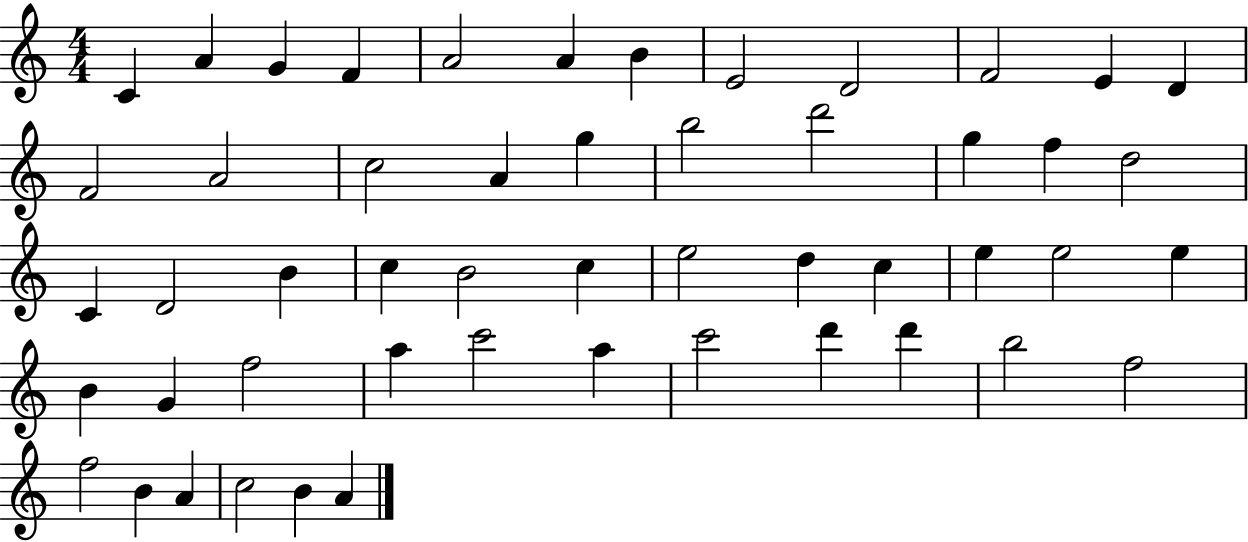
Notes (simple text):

C4/q A4/q G4/q F4/q A4/h A4/q B4/q E4/h D4/h F4/h E4/q D4/q F4/h A4/h C5/h A4/q G5/q B5/h D6/h G5/q F5/q D5/h C4/q D4/h B4/q C5/q B4/h C5/q E5/h D5/q C5/q E5/q E5/h E5/q B4/q G4/q F5/h A5/q C6/h A5/q C6/h D6/q D6/q B5/h F5/h F5/h B4/q A4/q C5/h B4/q A4/q